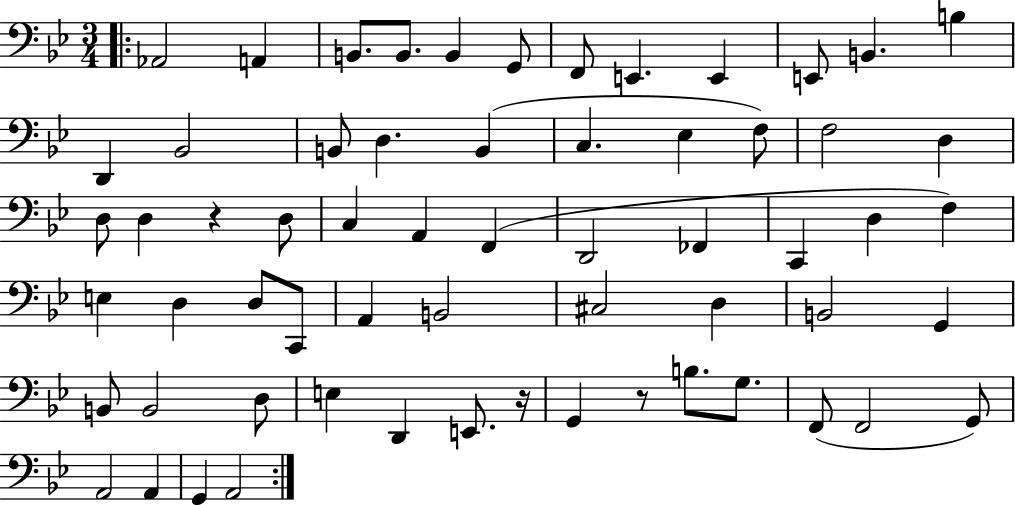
X:1
T:
M:3/4
L:1/8
K:Bb clef=bass
|: _A,,4 =A,,2 | =B,,3/2 =B,,3/2 =B,,2 G,, | F,, =E,,3 =E,,2 | =E,, =B,,3 =B,2 |
D,,2 B,,4 | =B,, D,3 (=B,,2 | C,3 E,2 F,) | F,4 D,2 |
D, D,2 z2 D, | C,2 A,,2 (F,,2 | D,,4 _F,,2 | C,,2 D,2 F,2) |
=E,2 D,2 D, C,, | A,,2 =B,,4 | ^C,4 D,2 | =B,,4 G,,2 |
=B,, =B,,4 D, | =E,2 D,,2 =E,,3/2 z/2 | G,,2 z =B,3/2 G,3/2 | (F,, F,,4 G,,) |
A,,4 A,,2 | G,,2 A,,4 :|